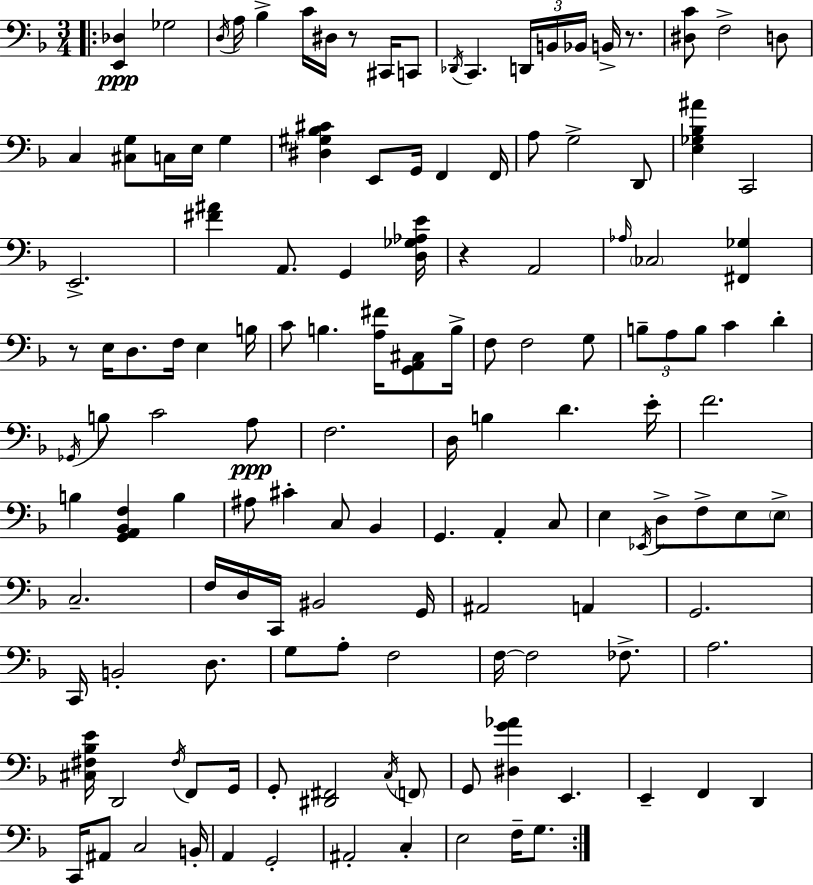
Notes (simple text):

[E2,Db3]/q Gb3/h {D3/s} A3/s Bb3/q C4/s D#3/s R/e C#2/s C2/e {Db2/s} C2/q. 3(D2/s B2/s Bb2/s) B2/s R/e. [D#3,C4]/e F3/h D3/e C3/q [C#3,G3]/e C3/s E3/s G3/q [D#3,G#3,Bb3,C#4]/q E2/e G2/s F2/q F2/s A3/e G3/h D2/e [E3,Gb3,Bb3,A#4]/q C2/h E2/h. [F#4,A#4]/q A2/e. G2/q [D3,Gb3,Ab3,E4]/s R/q A2/h {Ab3/s} Cb3/h [F#2,Gb3]/q R/e E3/s D3/e. F3/s E3/q B3/s C4/e B3/q. [A3,F#4]/s [G2,A2,C#3]/e B3/s F3/e F3/h G3/e 3(B3/e A3/e B3/e) C4/q D4/q {Gb2/s} B3/e C4/h A3/e F3/h. D3/s B3/q D4/q. E4/s F4/h. B3/q [G2,A2,Bb2,F3]/q B3/q A#3/e C#4/q C3/e Bb2/q G2/q. A2/q C3/e E3/q {Eb2/s} D3/e F3/e E3/e E3/e C3/h. F3/s D3/s C2/s B#2/h G2/s A#2/h A2/q G2/h. C2/s B2/h D3/e. G3/e A3/e F3/h F3/s F3/h Fb3/e. A3/h. [C#3,F#3,Bb3,E4]/s D2/h {F#3/s} F2/e G2/s G2/e [D#2,F#2]/h {C3/s} F2/e G2/e [D#3,G4,Ab4]/q E2/q. E2/q F2/q D2/q C2/s A#2/e C3/h B2/s A2/q G2/h A#2/h C3/q E3/h F3/s G3/e.